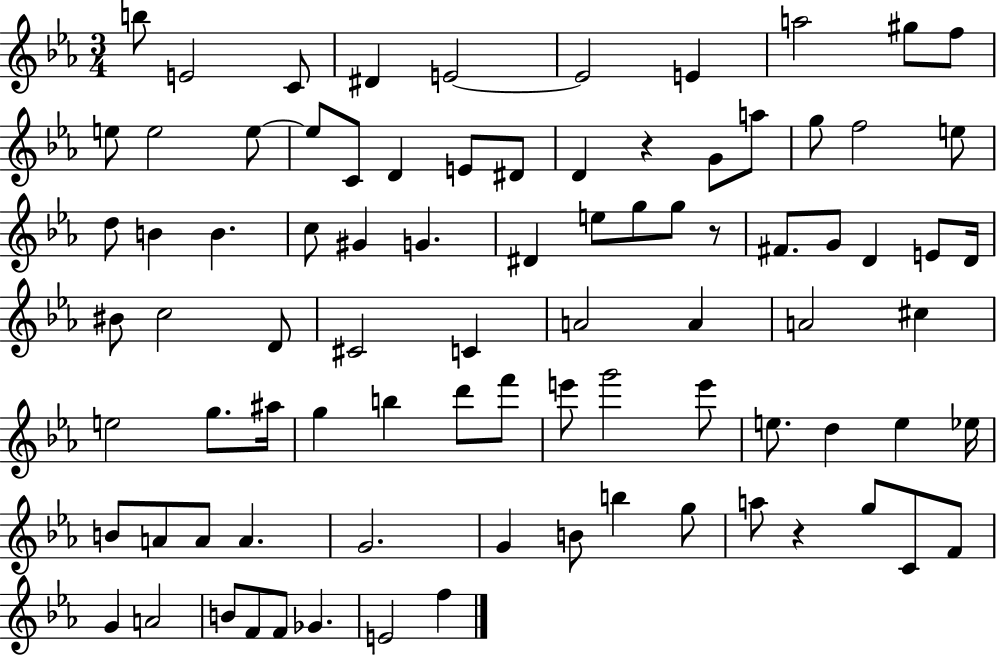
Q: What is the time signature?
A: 3/4